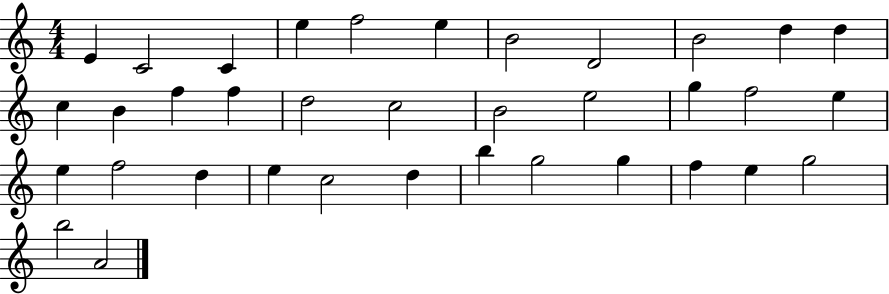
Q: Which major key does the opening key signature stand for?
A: C major